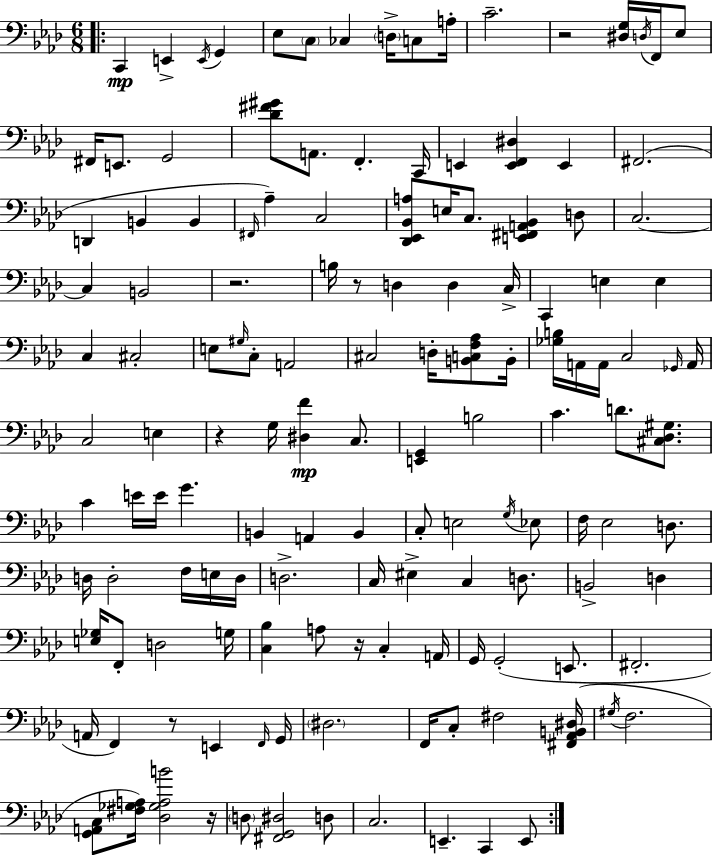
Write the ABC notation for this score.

X:1
T:
M:6/8
L:1/8
K:Fm clef=bass
|: !mp!C,,2 !accent!=E,,2 {/=E,,/2} G,,2 | E, C, _C,2 !accent!=D,/2 =C, .=A,/2 | !tenuto!C6 | z4 [^D,G,]/2 {/=D,/2} F,,/2 E, |
^F,,/2 =E,,3/2 G,,4 | [D^F^G] =A,,3/2 .=F,,3 C,,/2 | =E,,2 [=E,,F,,^D,]2 =E,,2 | (^F,,6 |
=D,,2 =B,,2 =B,,2 | {^F,,/2} !tenuto!A,2) C,4 | [D,,E,,B,,=A,] =E,/2 C,3/2 [=E,,^F,,=A,,B,,]2 =D, | C,6- |
C,2 =B,,4 | z6 | =B,/2 z =D,2 =D,2 !accent!C,/2 | C,,2 =E,2 =E,2 |
C,2 .^C,4 | =E, {^G,/2} .C, =A,,4 | ^C,4 .=D,/2 [=B,,=C,F,A,] .=B,,/2 | [_G,=B,]/2 =A,,/2 =A,,/2 C,4 {_G,,/2} =A,,/2 |
C,4 =E,2 | z2 G,/2 !mp![^D,F]2 C,3/2 | [=E,,G,,]2 =B,4 | C3 =D3/2 [^C,_D,^G,]3/2 |
C2 =E/2 =E/2 G3 | =B,,2 =A,,2 =B,,2 | .C, =E,4 {/G,/2} _E, | F,/2 E,4 =D,3/2 |
=D,/2 .=D,4 F,/2 =E,/2 =D,/2 | !accent!=D,6 | C,/2 !accent!^E,2 C,2 =D,3/2 | !accent!=B,,4 =D,2 |
[=E,_G,]/2 .F,, =D,4 =G,/2 | [C,B,]2 =A, z/2 .C,2 =A,,/2 | G,,/2 (.G,,4 =E,,3/2 | .^F,,6 |
=A,,/2 F,,2) z =E,,2 {F,,/2} G,,/2 | ^D,6 | F,,/2 .C, ^F,4 ([^F,,A,,=B,,^D,]/2 | {/^G,/2} F,6 |
[G,,=A,,C,] [^F,_G,=A,]/2) [D,_G,=A,=B]4 z/2 | =D, [^F,,G,,^D,]4 =D, | C,6 | !tenuto!=E,,3 C,,2 =E,, :|